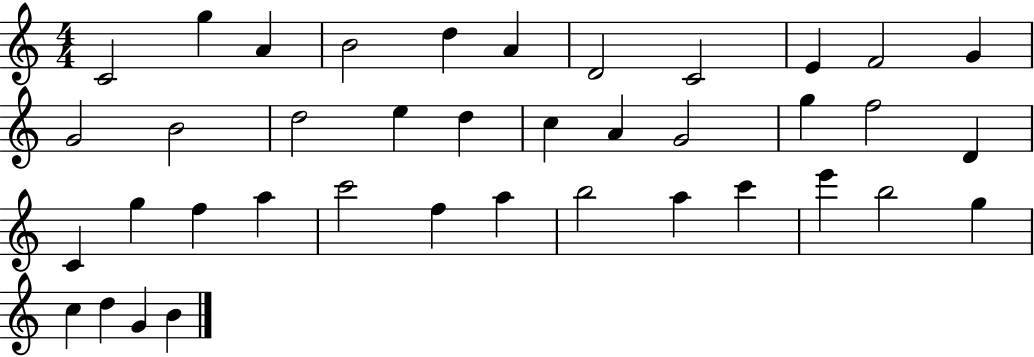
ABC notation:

X:1
T:
M:4/4
L:1/8
K:C
C4 g2 A2 | B4 d2 A2 | D4 C4 | E2 F4 G2 |
G4 B4 | d4 e2 d2 | c2 A2 G4 | g2 f4 D2 |
C2 g2 f2 a2 | c'4 f2 a2 | b4 a2 c'2 | e'2 b4 g2 |
c2 d2 G2 B2 |]